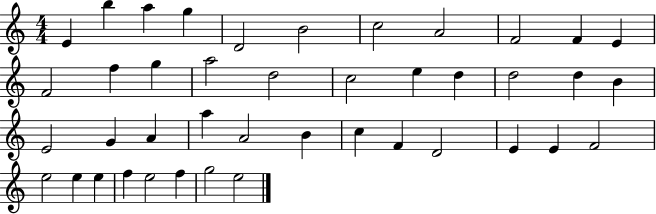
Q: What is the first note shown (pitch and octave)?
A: E4